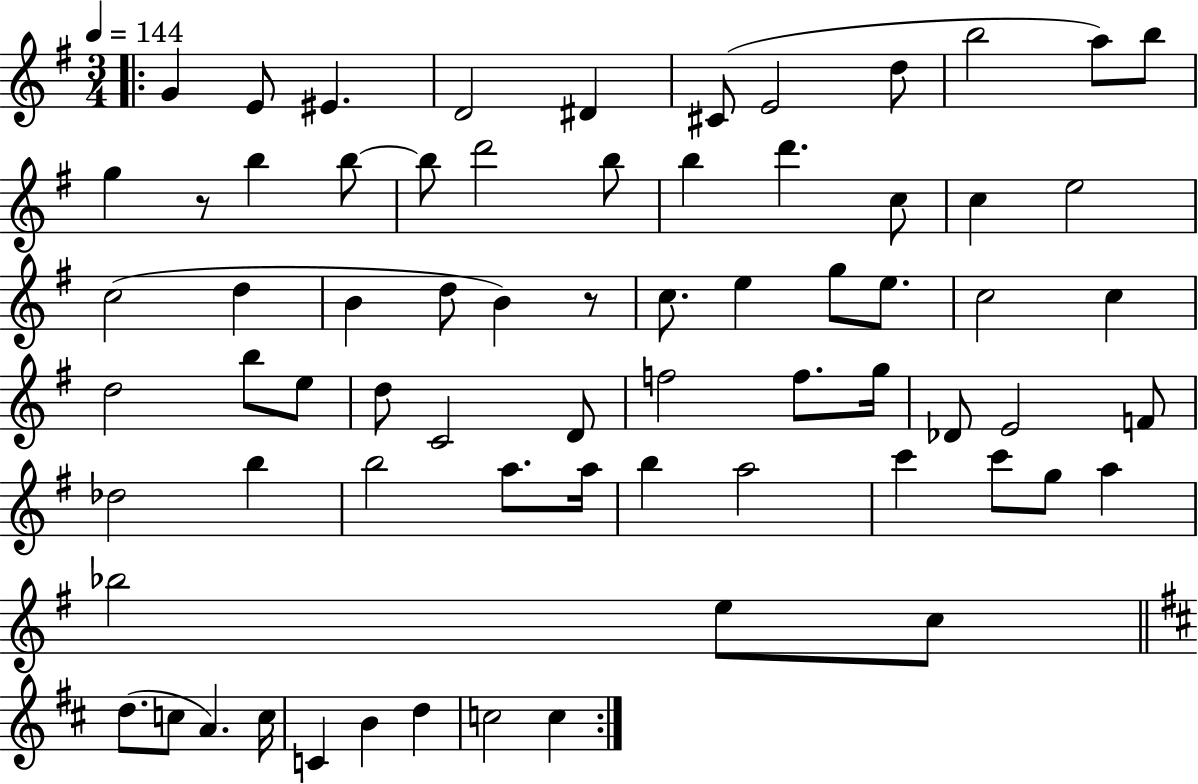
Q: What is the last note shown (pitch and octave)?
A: C5